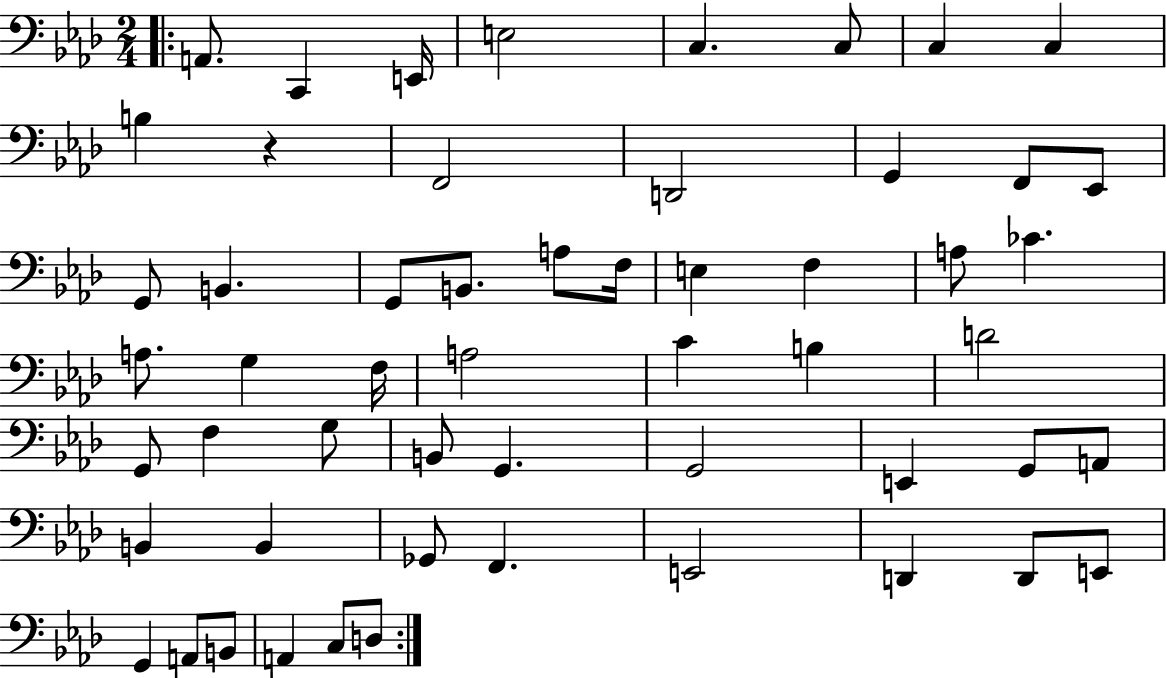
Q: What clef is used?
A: bass